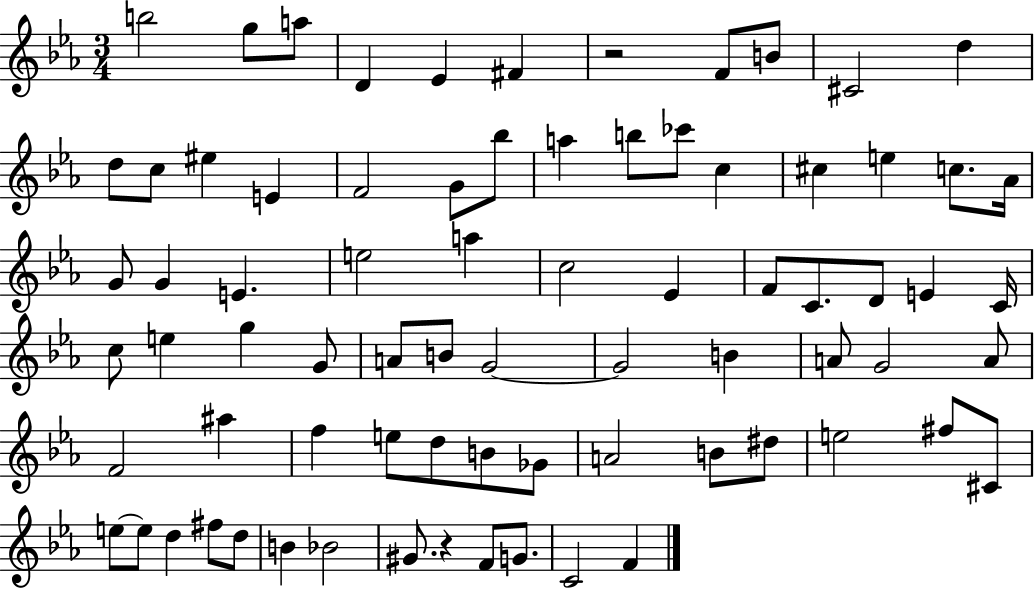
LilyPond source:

{
  \clef treble
  \numericTimeSignature
  \time 3/4
  \key ees \major
  b''2 g''8 a''8 | d'4 ees'4 fis'4 | r2 f'8 b'8 | cis'2 d''4 | \break d''8 c''8 eis''4 e'4 | f'2 g'8 bes''8 | a''4 b''8 ces'''8 c''4 | cis''4 e''4 c''8. aes'16 | \break g'8 g'4 e'4. | e''2 a''4 | c''2 ees'4 | f'8 c'8. d'8 e'4 c'16 | \break c''8 e''4 g''4 g'8 | a'8 b'8 g'2~ | g'2 b'4 | a'8 g'2 a'8 | \break f'2 ais''4 | f''4 e''8 d''8 b'8 ges'8 | a'2 b'8 dis''8 | e''2 fis''8 cis'8 | \break e''8~ e''8 d''4 fis''8 d''8 | b'4 bes'2 | gis'8. r4 f'8 g'8. | c'2 f'4 | \break \bar "|."
}